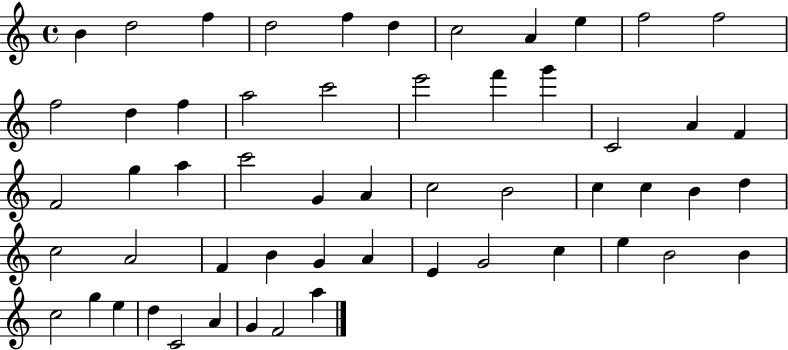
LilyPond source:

{
  \clef treble
  \time 4/4
  \defaultTimeSignature
  \key c \major
  b'4 d''2 f''4 | d''2 f''4 d''4 | c''2 a'4 e''4 | f''2 f''2 | \break f''2 d''4 f''4 | a''2 c'''2 | e'''2 f'''4 g'''4 | c'2 a'4 f'4 | \break f'2 g''4 a''4 | c'''2 g'4 a'4 | c''2 b'2 | c''4 c''4 b'4 d''4 | \break c''2 a'2 | f'4 b'4 g'4 a'4 | e'4 g'2 c''4 | e''4 b'2 b'4 | \break c''2 g''4 e''4 | d''4 c'2 a'4 | g'4 f'2 a''4 | \bar "|."
}